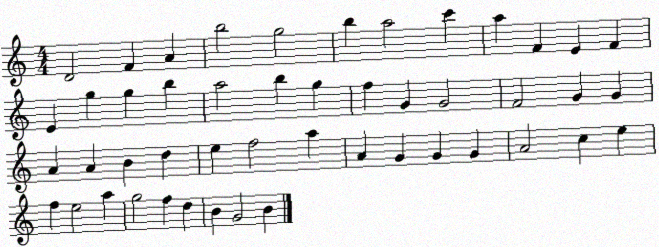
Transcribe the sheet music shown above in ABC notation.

X:1
T:
M:4/4
L:1/8
K:C
D4 F2 A2 | b4 g4 | b2 a4 c'2 | a2 F2 E2 F2 |
E2 g2 g2 b2 | a4 b2 g2 | f2 G2 G4 | F4 G2 G2 |
A2 A2 B2 d2 | e2 f4 a2 | A2 G2 G2 G2 | A4 c2 e2 |
f2 e4 a2 | g4 f2 d2 | B2 G4 B2 |]